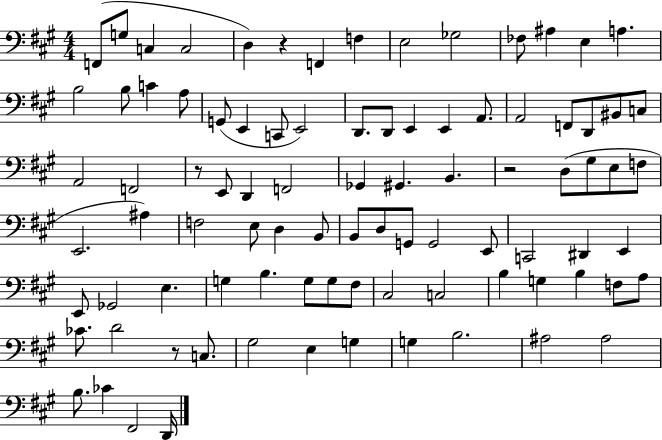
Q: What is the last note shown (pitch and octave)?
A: D2